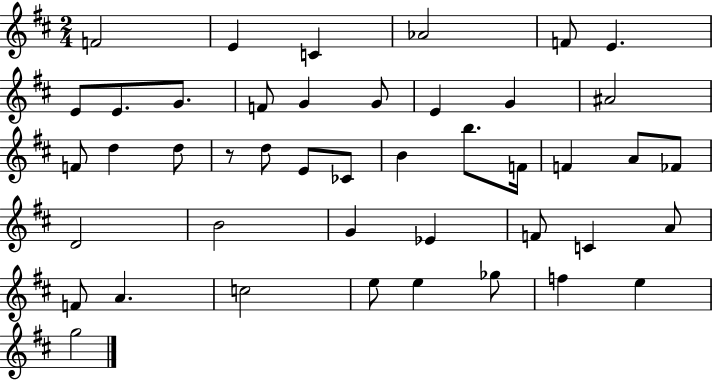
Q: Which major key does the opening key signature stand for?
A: D major